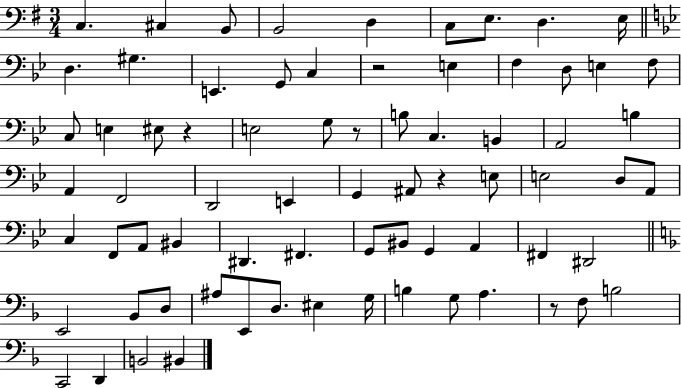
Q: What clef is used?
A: bass